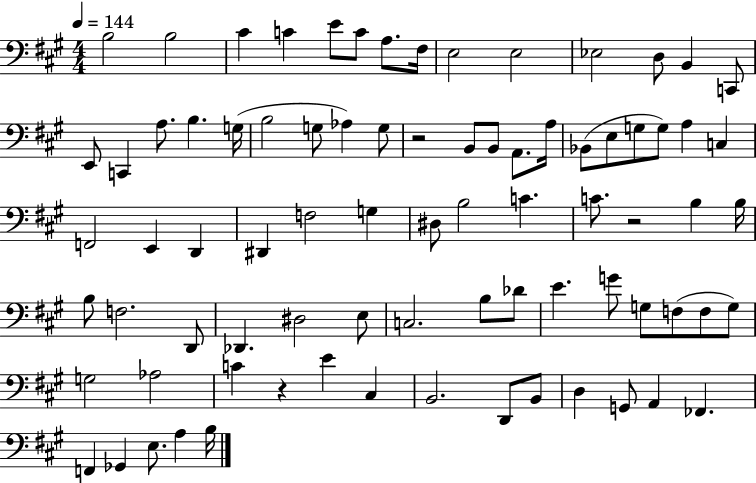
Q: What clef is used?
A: bass